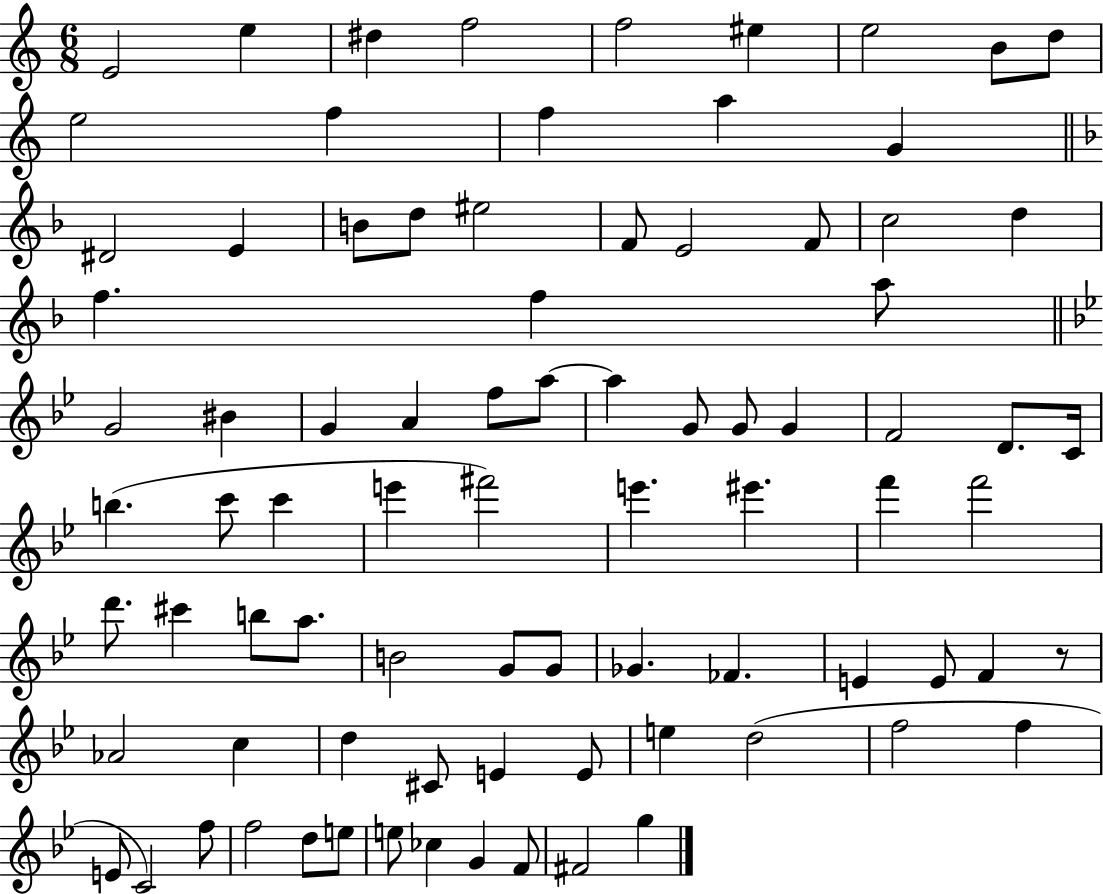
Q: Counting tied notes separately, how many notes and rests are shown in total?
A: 84